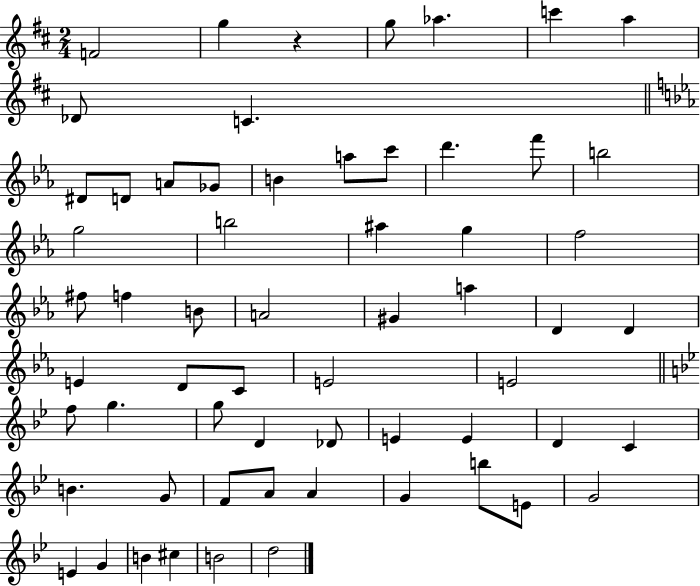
X:1
T:
M:2/4
L:1/8
K:D
=F4 | g2 z2 | g _a3 | =c'2 a2 |
_D =C3 ||
K:Eb
^D =D =A _G | =B2 =a c' | d'3 f' | =b4 |
g4 | =b4 | ^a2 g2 | f4 |
^f =f2 =B | =A4 | ^G2 =a2 | D2 D2 |
=E2 D C | =E4 | =E4 ||
K:Gm
f g3 | g D2 _D | =E2 =E2 | D2 C2 |
=B3 G | F A A2 | G2 =b =E | G4 |
=E2 G2 | =B2 ^c2 | =B4 | d4 |]